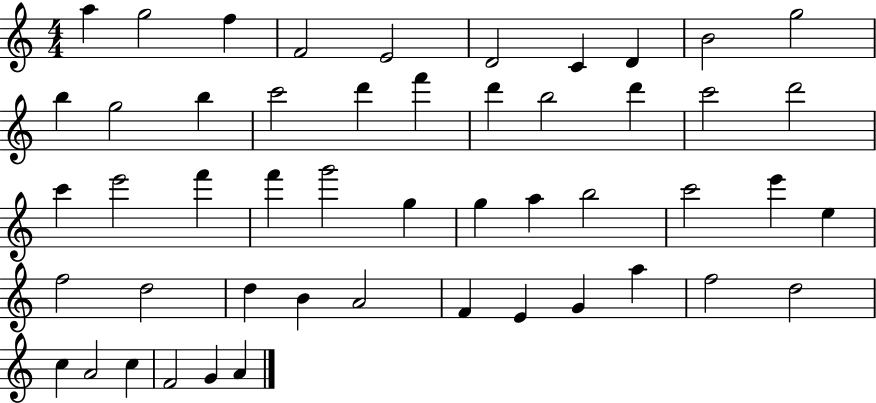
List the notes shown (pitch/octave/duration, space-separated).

A5/q G5/h F5/q F4/h E4/h D4/h C4/q D4/q B4/h G5/h B5/q G5/h B5/q C6/h D6/q F6/q D6/q B5/h D6/q C6/h D6/h C6/q E6/h F6/q F6/q G6/h G5/q G5/q A5/q B5/h C6/h E6/q E5/q F5/h D5/h D5/q B4/q A4/h F4/q E4/q G4/q A5/q F5/h D5/h C5/q A4/h C5/q F4/h G4/q A4/q